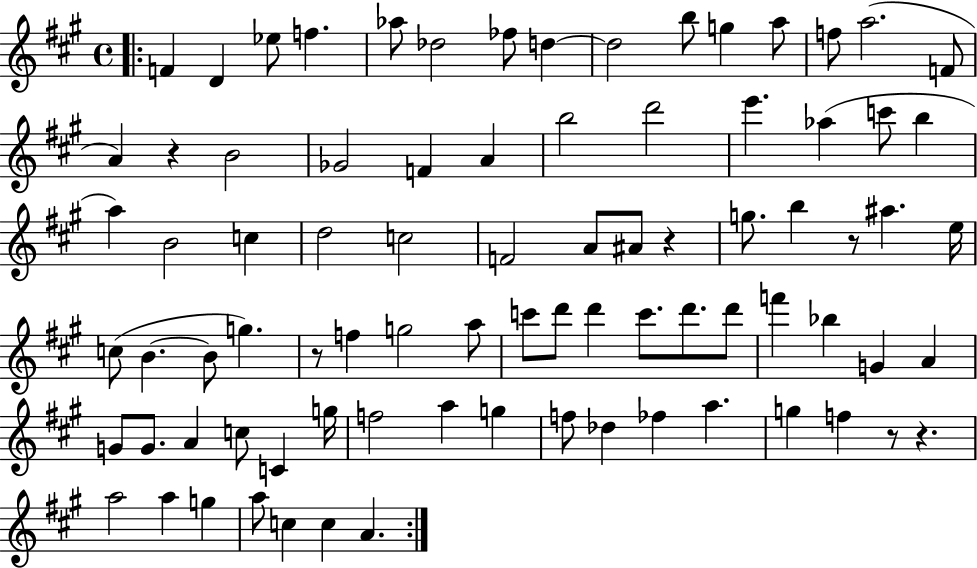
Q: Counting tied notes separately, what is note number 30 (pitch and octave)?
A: D5